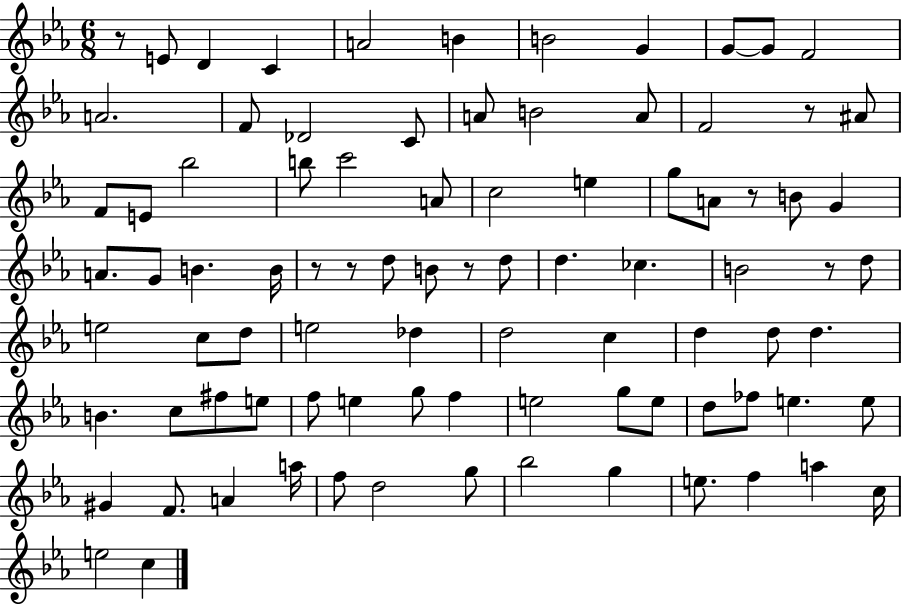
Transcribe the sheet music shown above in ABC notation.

X:1
T:
M:6/8
L:1/8
K:Eb
z =E D2 C2 | =A4 =B2 | =B4 G2 | G- G F4 |
=A6 | F _D4 C | =A =B4 =A | F4 z ^A |
F =E b4 | =b c'4 =A | c4 =e2 | g =A z =B G2 |
=A3/2 G =B3 =B/2 | z z d =B z d | d3 _c3 | =B4 z d |
=e4 c d | =e4 _d2 | d4 c2 | d2 d d3 |
=B3 c ^f =e | f =e2 g f2 | =e4 g =e | d _f =e3 =e |
^G2 F3/2 =A2 =a/2 | f d4 g | b4 g2 | =e3/2 f2 =a2 c/2 |
=e4 c2 |]